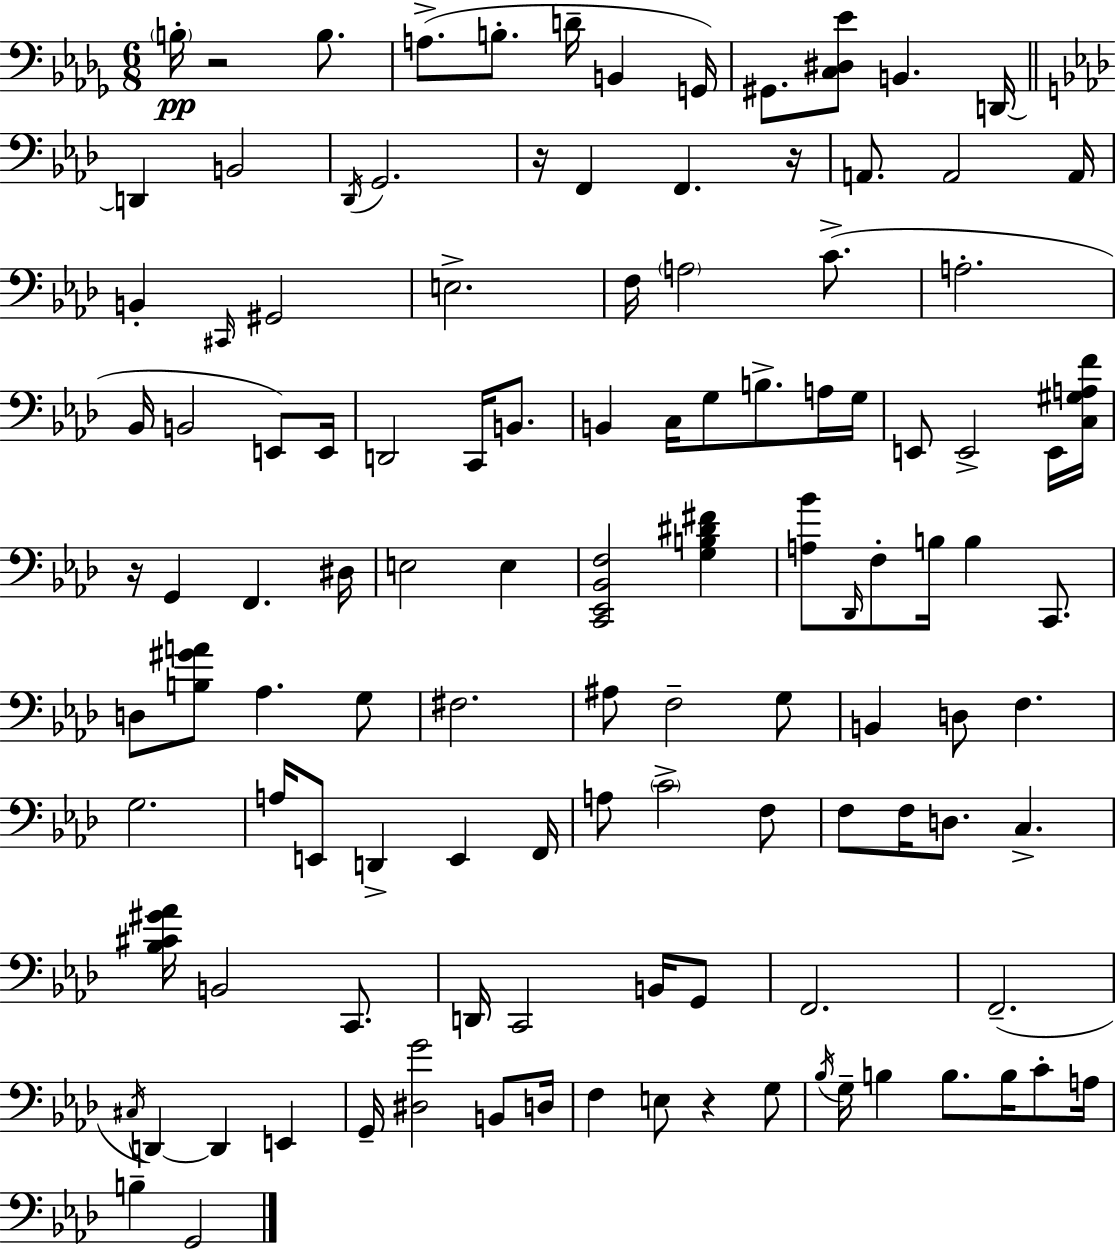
X:1
T:
M:6/8
L:1/8
K:Bbm clef=bass
!pp!.=B,/2 z4 =B,3/2 | (!accent!=A,3/2 .=B,3/2 !tenuto!=D/2 =B,,2 =G,,/2) | ^G,,3/2 [C,^D,E] =B,,3 =D,,/2- ||
K:Ab clef=bass
=D,,2 =B,,4 | {/D,,/2} G,,6 | z/2 F,,2 F,,3 z/2 | =A,,3/2 =A,,4 =A,,/2 |
.=B,,2 {^C,,/2} ^G,,4 | !accent!=E,6 | F,/2 =A,4 (!accent!C3/2 | .=A,6 |
B,,/2 =B,,4 =E,,) =E,,/2 | =D,,4 C,,/2 =B,,3/2 | =B,,2 C,/2 G, !accent!=B,3/2 =A,/2 G,/2 | =E,, !accent!=E,,4 =E,,/2 [C,^G,=A,F]/2 |
z/2 G,,2 F,,3 ^D,/2 | =E,4 =E,2 | [C,,E,,B,,F,]4 [G,=B,^D^F]2 | [=A,B] {D,,/2} .F, =B,/2 =B,2 C,,3/2 |
=D, [=B,^G=A] _A,3 =G, | ^F,6 | ^A, !tenuto!F,4 G, | =B,,2 =D, F,3 |
G,6 | =A,/2 =E,, !accent!=D,,2 =E,,2 F,,/2 | =A, !accent!C4 F, | F, F,/2 =D,3/2 !accent!C,3 |
[B,^C^GA]/2 =B,,4 =C,,3/2 | =D,,/2 C,,4 =B,,/2 G,, | F,,6 | (!tenuto!F,,6 |
{/^C,/2} =D,,2-) =D,,2 =E,,2 | !tenuto!G,,/2 [^D,G]4 =B,, =D,/2 | F,2 =E, z2 G, | {/B,/2} !tenuto!G,/2 =B,2 =B,3/2 =B,/2 .C =A,/2 |
!tenuto!=B,2 G,,4 |]